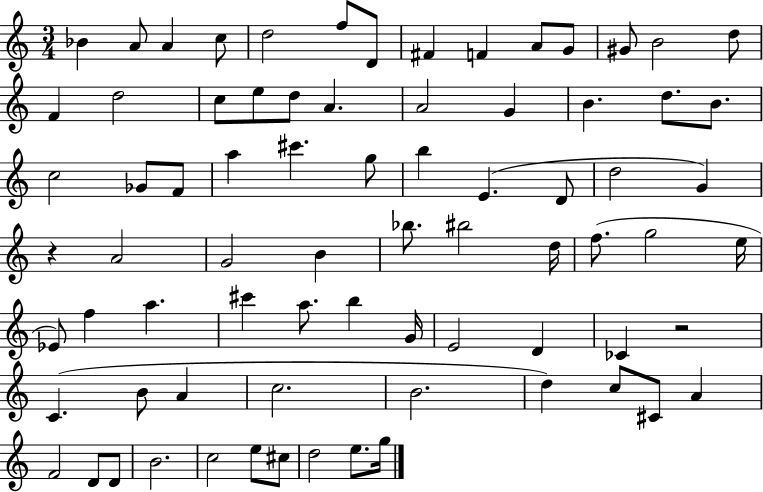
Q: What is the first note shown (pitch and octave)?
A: Bb4